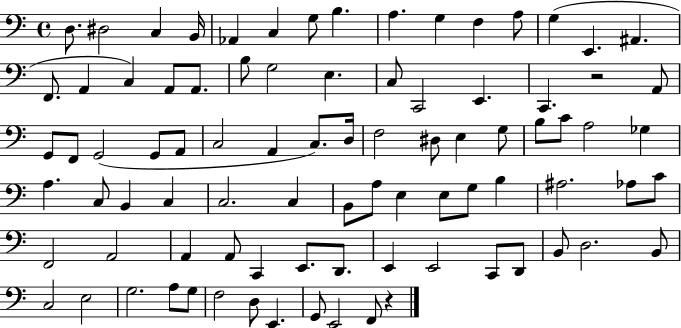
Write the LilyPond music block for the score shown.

{
  \clef bass
  \time 4/4
  \defaultTimeSignature
  \key c \major
  d8. dis2 c4 b,16 | aes,4 c4 g8 b4. | a4. g4 f4 a8 | g4( e,4. ais,4. | \break f,8. a,4 c4) a,8 a,8. | b8 g2 e4. | c8 c,2 e,4. | c,4. r2 a,8 | \break g,8 f,8 g,2( g,8 a,8 | c2 a,4 c8.) d16 | f2 dis8 e4 g8 | b8 c'8 a2 ges4 | \break a4. c8 b,4 c4 | c2. c4 | b,8 a8 e4 e8 g8 b4 | ais2. aes8 c'8 | \break f,2 a,2 | a,4 a,8 c,4 e,8. d,8. | e,4 e,2 c,8 d,8 | b,8 d2. b,8 | \break c2 e2 | g2. a8 g8 | f2 d8 e,4. | g,8 e,2 f,8 r4 | \break \bar "|."
}